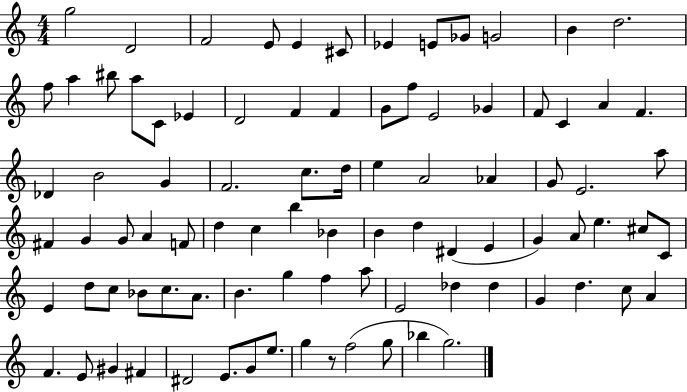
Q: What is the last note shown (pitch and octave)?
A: G5